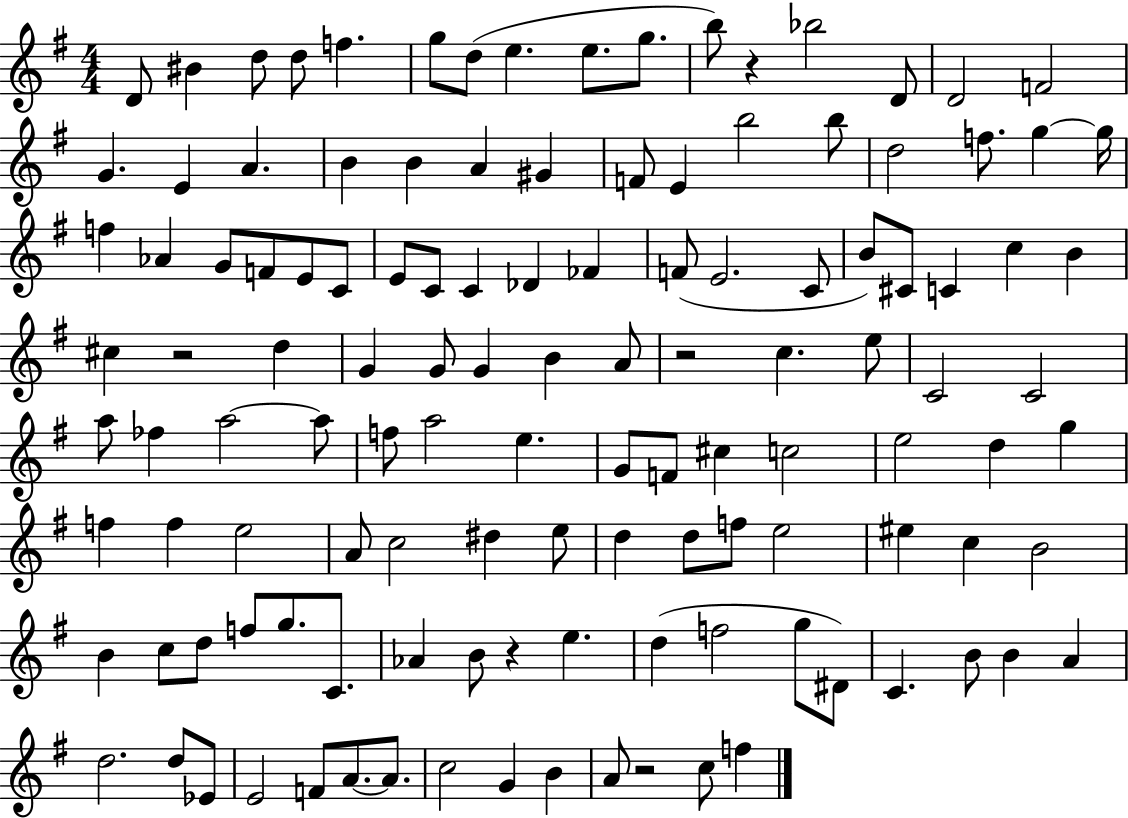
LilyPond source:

{
  \clef treble
  \numericTimeSignature
  \time 4/4
  \key g \major
  d'8 bis'4 d''8 d''8 f''4. | g''8 d''8( e''4. e''8. g''8. | b''8) r4 bes''2 d'8 | d'2 f'2 | \break g'4. e'4 a'4. | b'4 b'4 a'4 gis'4 | f'8 e'4 b''2 b''8 | d''2 f''8. g''4~ g''16 | \break f''4 aes'4 g'8 f'8 e'8 c'8 | e'8 c'8 c'4 des'4 fes'4 | f'8( e'2. c'8 | b'8) cis'8 c'4 c''4 b'4 | \break cis''4 r2 d''4 | g'4 g'8 g'4 b'4 a'8 | r2 c''4. e''8 | c'2 c'2 | \break a''8 fes''4 a''2~ a''8 | f''8 a''2 e''4. | g'8 f'8 cis''4 c''2 | e''2 d''4 g''4 | \break f''4 f''4 e''2 | a'8 c''2 dis''4 e''8 | d''4 d''8 f''8 e''2 | eis''4 c''4 b'2 | \break b'4 c''8 d''8 f''8 g''8. c'8. | aes'4 b'8 r4 e''4. | d''4( f''2 g''8 dis'8) | c'4. b'8 b'4 a'4 | \break d''2. d''8 ees'8 | e'2 f'8 a'8.~ a'8. | c''2 g'4 b'4 | a'8 r2 c''8 f''4 | \break \bar "|."
}